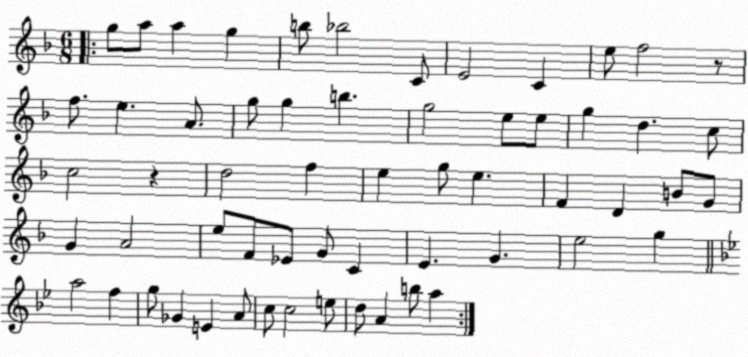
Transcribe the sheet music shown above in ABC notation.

X:1
T:
M:6/8
L:1/8
K:F
|: g a a2 g2 | =b _b4 C | E4 C2 | e f4 z |
f3/2 e3 A3/2 | g g2 =b3 | g4 e e | g2 d3 c |
c4 z2 | d4 f2 | e2 g e3 | F2 D2 =B G |
G2 A4 | e F _E G C2 | E3 G3 | e4 g2 ||
K:Bb
a4 f2 | g _G2 =E2 A | c c4 =e | d A2 =b a2 :|